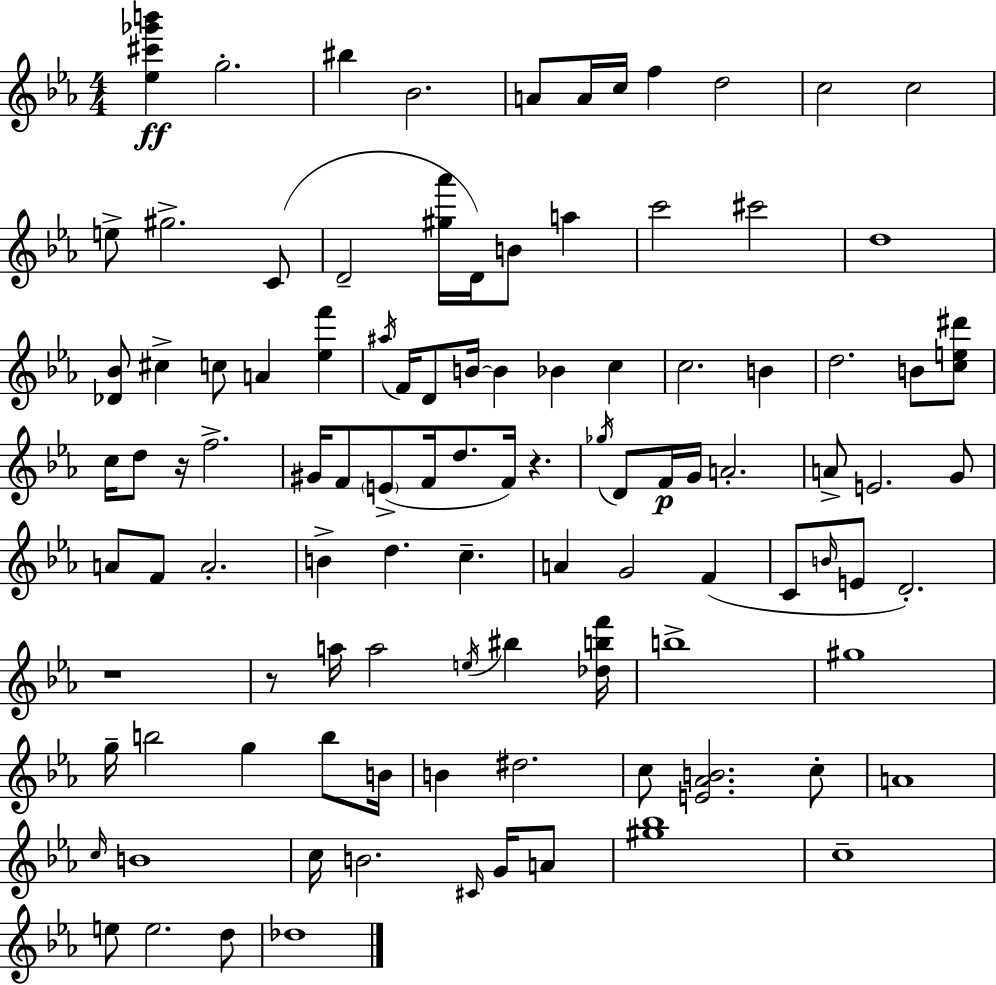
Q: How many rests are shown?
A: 4